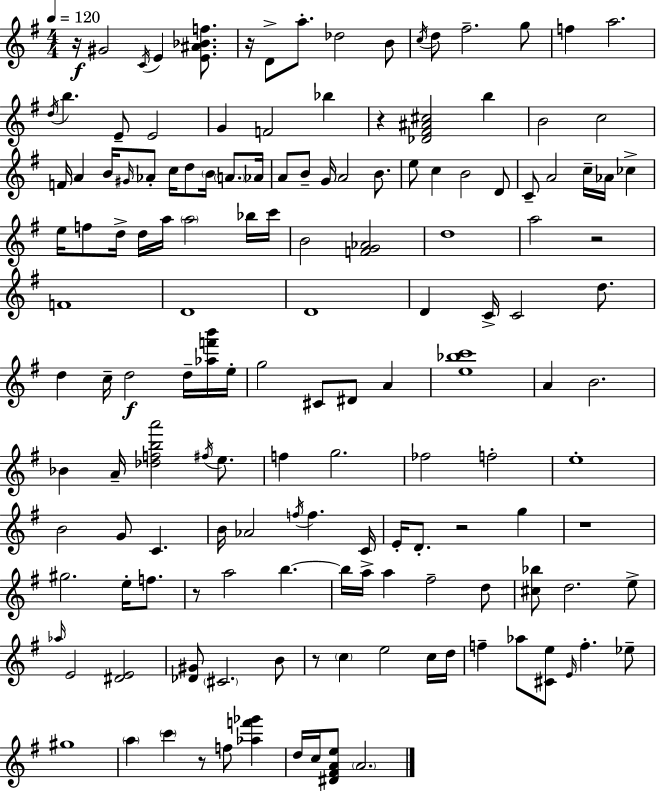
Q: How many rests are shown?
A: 9